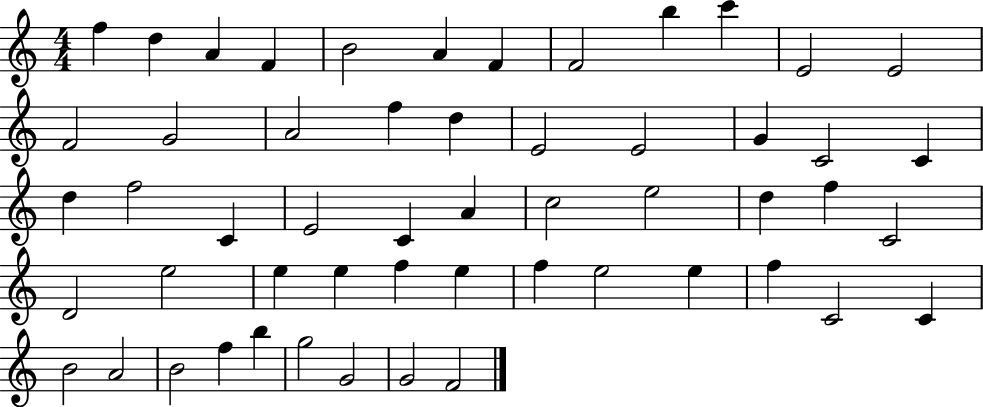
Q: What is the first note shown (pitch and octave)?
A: F5